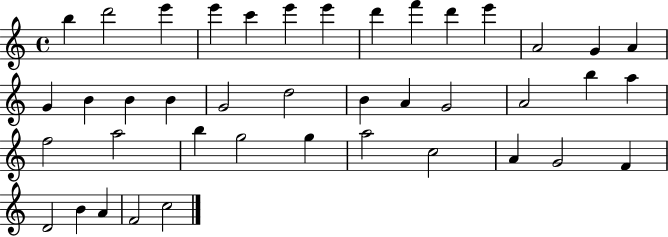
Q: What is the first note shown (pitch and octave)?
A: B5